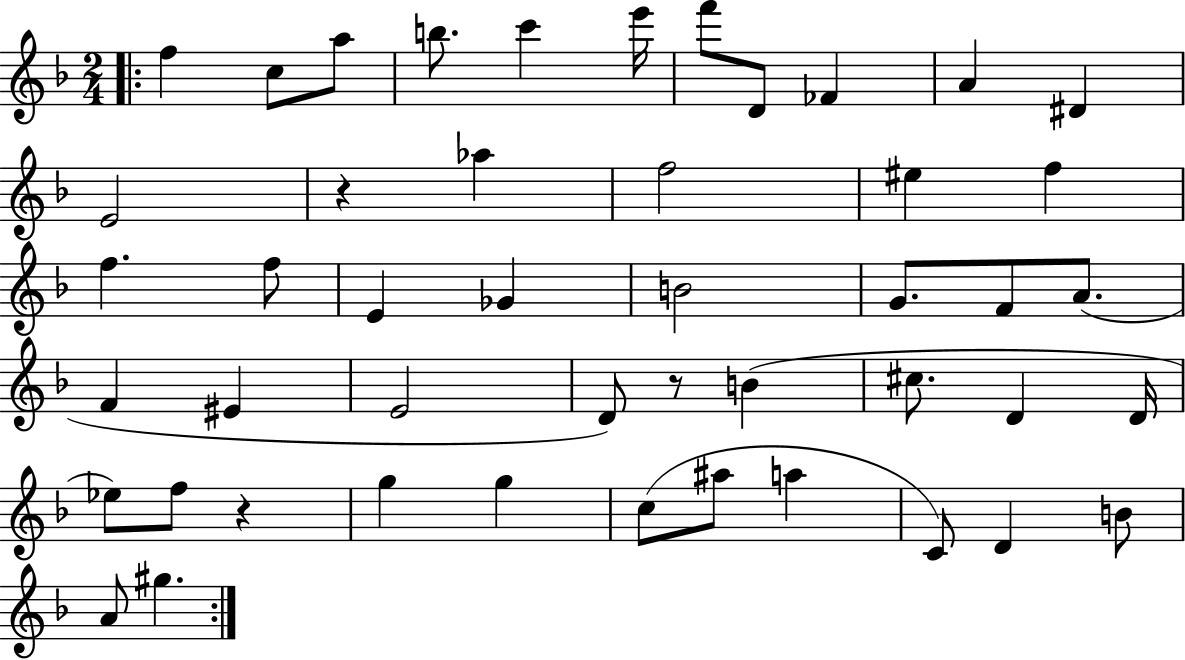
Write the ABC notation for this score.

X:1
T:
M:2/4
L:1/8
K:F
|: f2 c a | =b3/2 c'2 e'/2 | f' D _F2 | A2 ^D2 |
E4 | z2 _a2 | f4 | ^e2 f2 |
f3 f | E2 _G2 | =B4 | G3/2 F (A3/2 |
F2 ^E2 | E4 | D) z (=B2 | ^c3/2 D2 D/2 |
_e) f z2 | g2 g2 | (c ^a =a2 | C) D2 =B |
A ^g3 :|